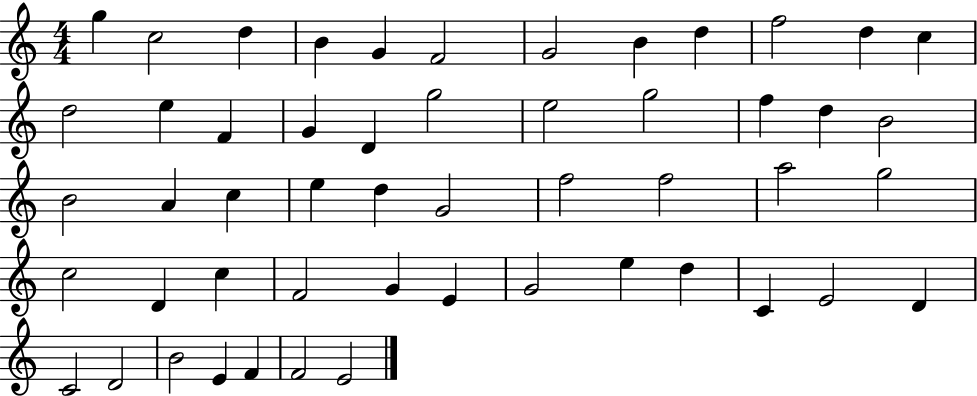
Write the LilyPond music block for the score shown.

{
  \clef treble
  \numericTimeSignature
  \time 4/4
  \key c \major
  g''4 c''2 d''4 | b'4 g'4 f'2 | g'2 b'4 d''4 | f''2 d''4 c''4 | \break d''2 e''4 f'4 | g'4 d'4 g''2 | e''2 g''2 | f''4 d''4 b'2 | \break b'2 a'4 c''4 | e''4 d''4 g'2 | f''2 f''2 | a''2 g''2 | \break c''2 d'4 c''4 | f'2 g'4 e'4 | g'2 e''4 d''4 | c'4 e'2 d'4 | \break c'2 d'2 | b'2 e'4 f'4 | f'2 e'2 | \bar "|."
}